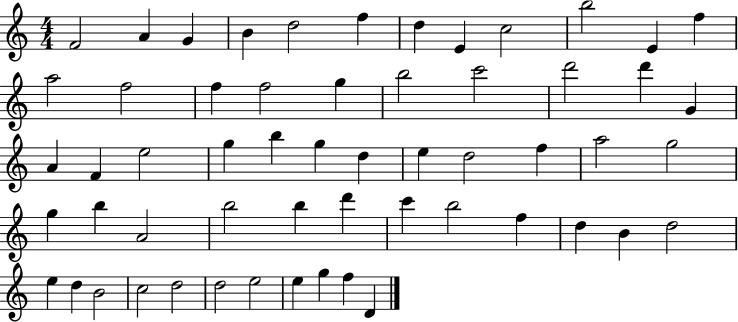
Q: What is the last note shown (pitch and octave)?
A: D4